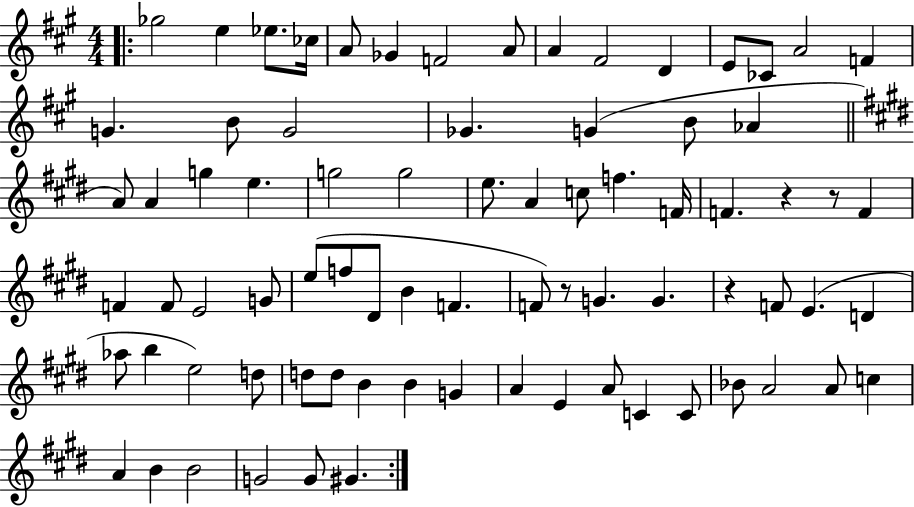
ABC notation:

X:1
T:
M:4/4
L:1/8
K:A
|: _g4 e2 _e3/2 _c/2 | A _G2 =F4 A | A2 F4 D2 | E _C A4 =F2 |
=G3 B =G4 | _G3 (=G2 B _A2 ||
K:E
A) A2 =g2 e3 | =g4 =g4 | e3/2 A2 =c =f3 =F/2 | =F3 z2 z =F2 |
=F2 =F E4 =G | (e =f D B2 =F3 | =F) z =G3 =G3 | z2 =F (E3 =D2 |
_a b2 e4) =d | =d =d B2 B2 =G2 | A2 E2 A =C2 =C | _B A4 A =c2 |
A2 B2 B4 | =G4 =G ^G3 :|